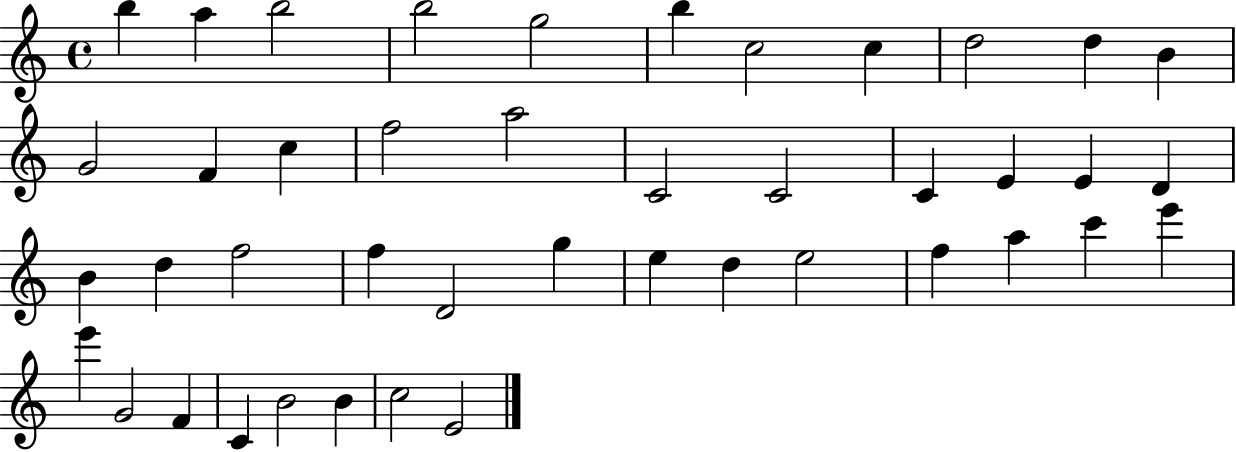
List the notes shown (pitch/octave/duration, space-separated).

B5/q A5/q B5/h B5/h G5/h B5/q C5/h C5/q D5/h D5/q B4/q G4/h F4/q C5/q F5/h A5/h C4/h C4/h C4/q E4/q E4/q D4/q B4/q D5/q F5/h F5/q D4/h G5/q E5/q D5/q E5/h F5/q A5/q C6/q E6/q E6/q G4/h F4/q C4/q B4/h B4/q C5/h E4/h